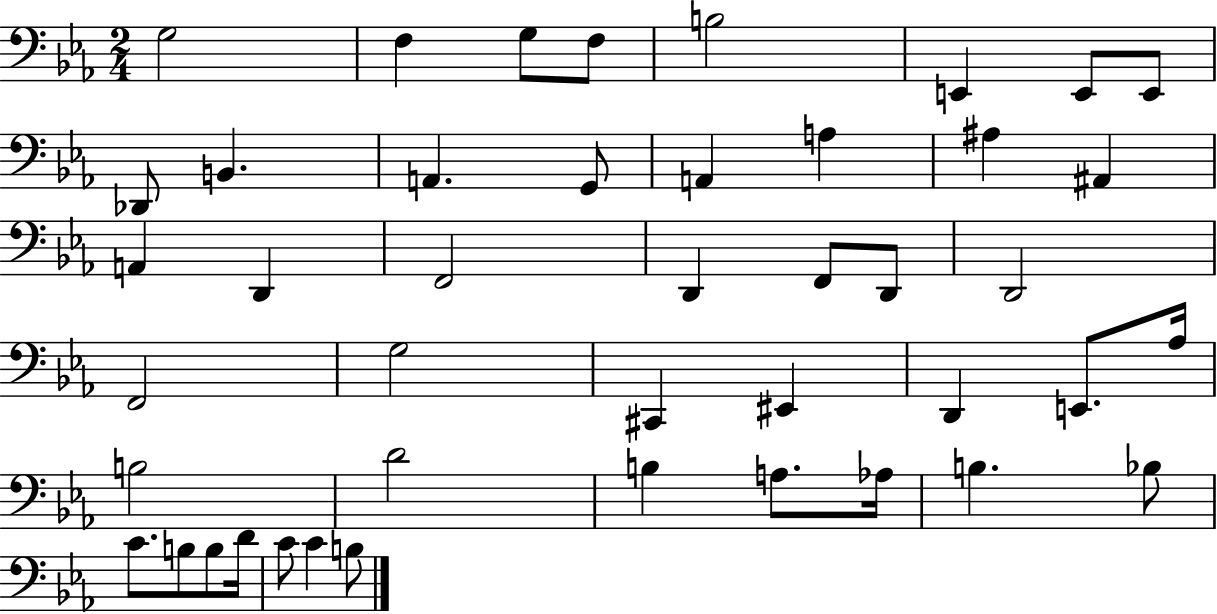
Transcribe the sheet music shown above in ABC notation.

X:1
T:
M:2/4
L:1/8
K:Eb clef=bass
G,4 | F,2 G, F, | =B,4 | =E,,2 =E,, =E,, |
_D,, =B,,3 | =A,,3 G,, | =A,,2 =A,2 | ^A,2 ^A,,2 |
=A,,2 D,,2 | F,,4 | D,,2 F,, D,, | D,,4 |
F,,4 | G,4 | ^C,,2 ^E,,2 | D,,2 =E,,3/2 A,/2 |
=B,4 | D4 | =B,2 =A,3/2 _A,/2 | =B,3 _B, |
C3/2 =B, =B, D/2 | C C2 =B, |]